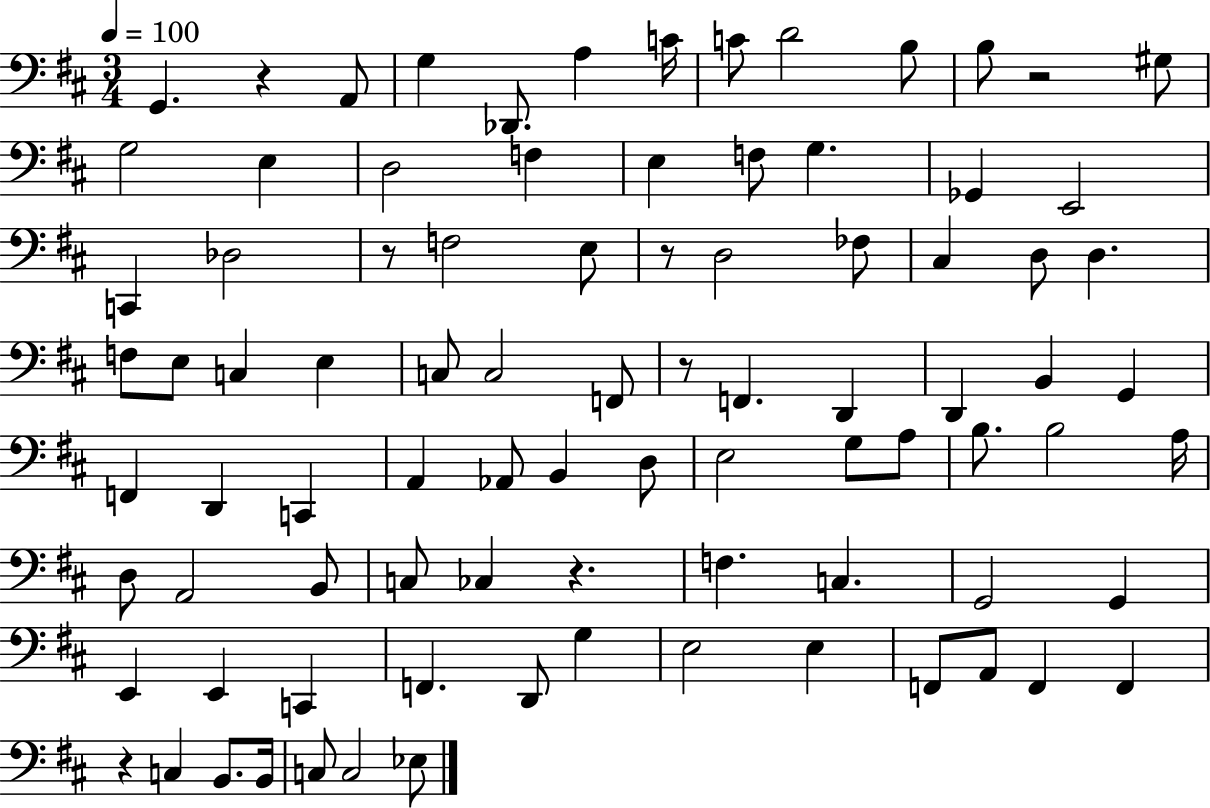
{
  \clef bass
  \numericTimeSignature
  \time 3/4
  \key d \major
  \tempo 4 = 100
  g,4. r4 a,8 | g4 des,8. a4 c'16 | c'8 d'2 b8 | b8 r2 gis8 | \break g2 e4 | d2 f4 | e4 f8 g4. | ges,4 e,2 | \break c,4 des2 | r8 f2 e8 | r8 d2 fes8 | cis4 d8 d4. | \break f8 e8 c4 e4 | c8 c2 f,8 | r8 f,4. d,4 | d,4 b,4 g,4 | \break f,4 d,4 c,4 | a,4 aes,8 b,4 d8 | e2 g8 a8 | b8. b2 a16 | \break d8 a,2 b,8 | c8 ces4 r4. | f4. c4. | g,2 g,4 | \break e,4 e,4 c,4 | f,4. d,8 g4 | e2 e4 | f,8 a,8 f,4 f,4 | \break r4 c4 b,8. b,16 | c8 c2 ees8 | \bar "|."
}